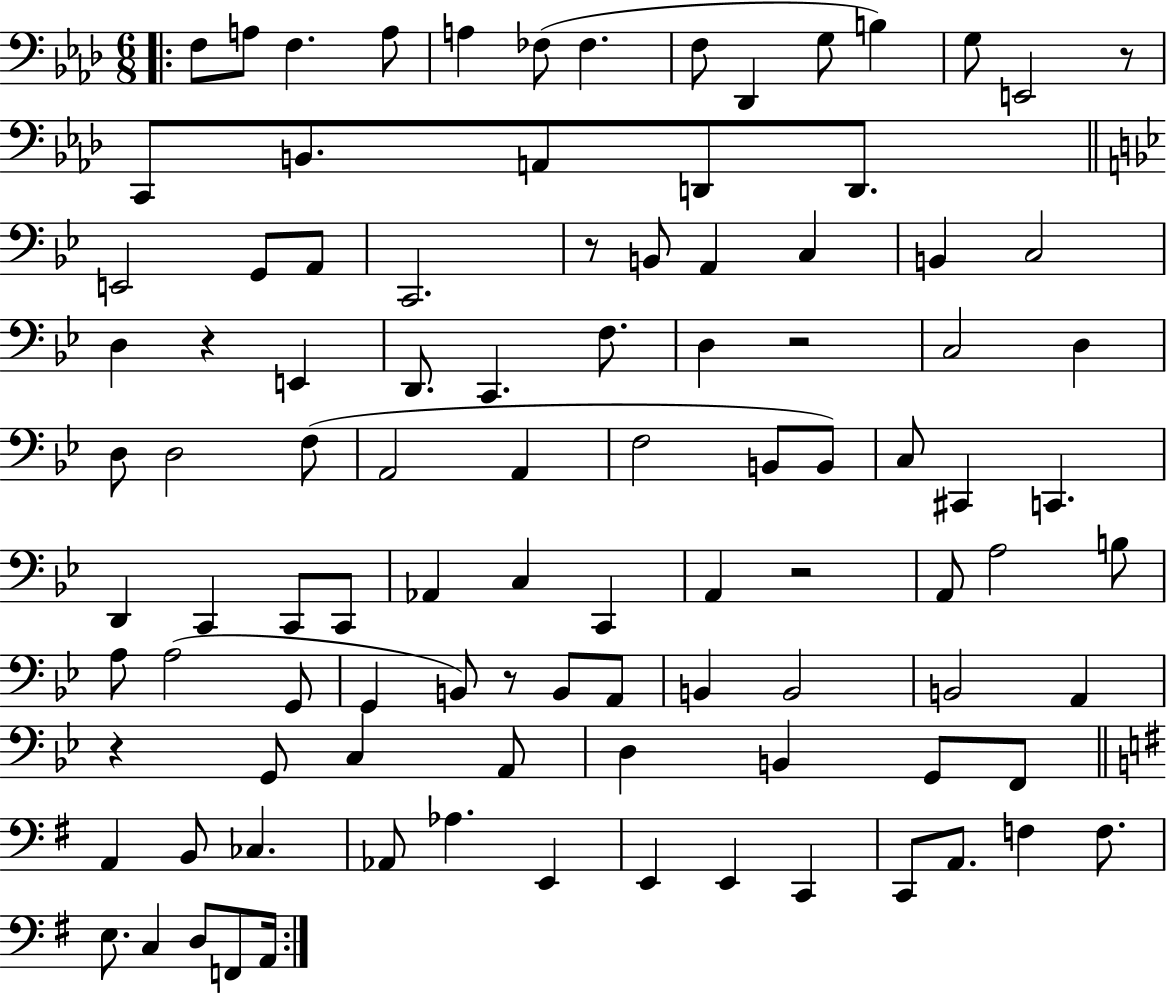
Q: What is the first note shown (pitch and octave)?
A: F3